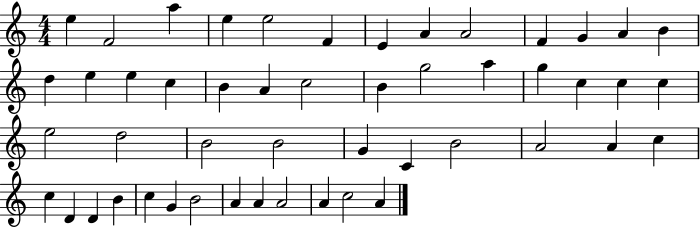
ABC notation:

X:1
T:
M:4/4
L:1/8
K:C
e2 F4 a2 | e2 e4 F2 | E2 A2 A4 | F2 G2 A2 B2 |
d2 e2 e2 c2 | B2 A2 c4 | B2 g4 a2 | g2 c2 c2 c2 |
e4 d4 | B4 B4 | G2 C2 B4 | A4 A2 c2 |
c2 D2 D2 B2 | c2 G2 B4 | A2 A2 A4 | A2 c4 A2 |]